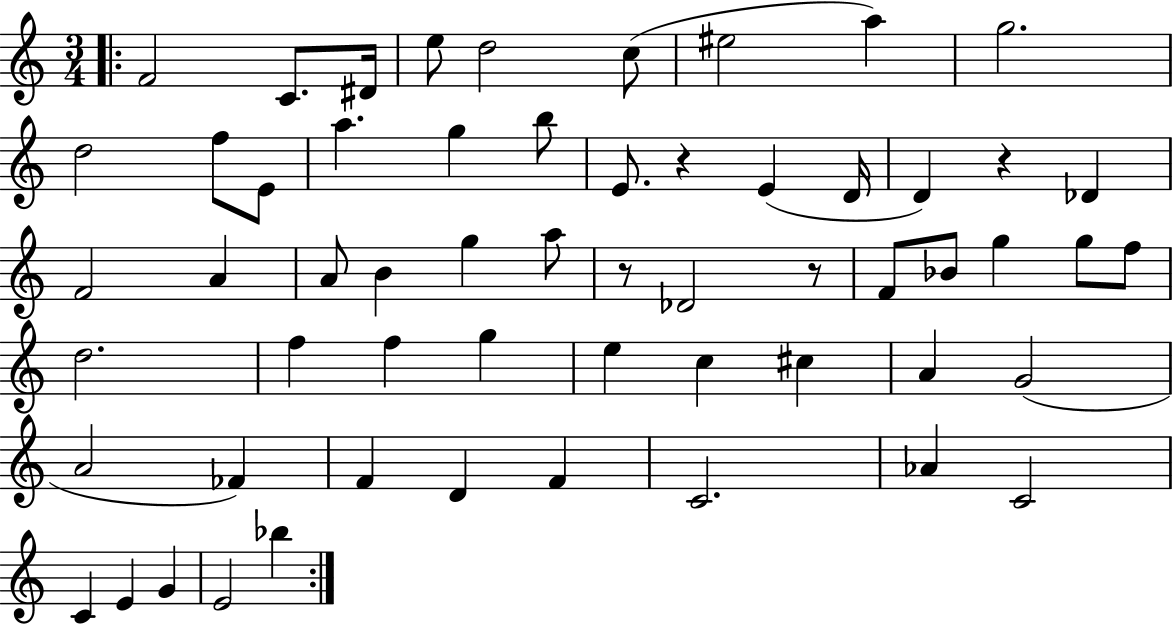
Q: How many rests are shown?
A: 4